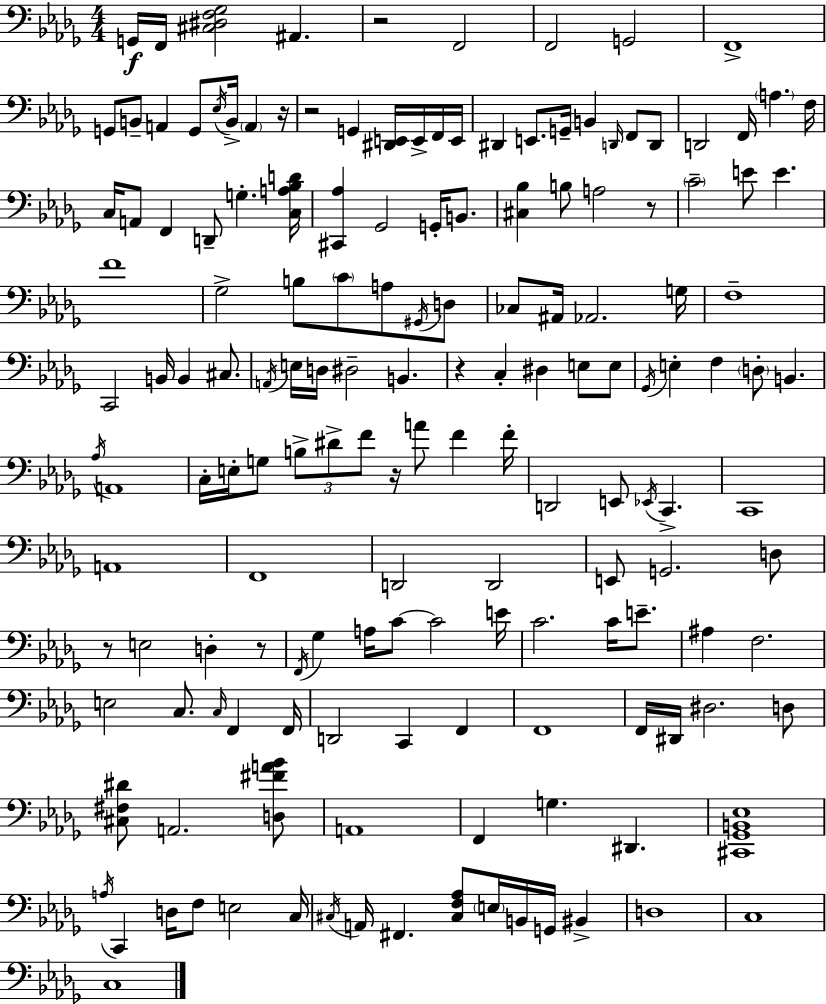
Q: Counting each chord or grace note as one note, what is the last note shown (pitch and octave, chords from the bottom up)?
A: C3